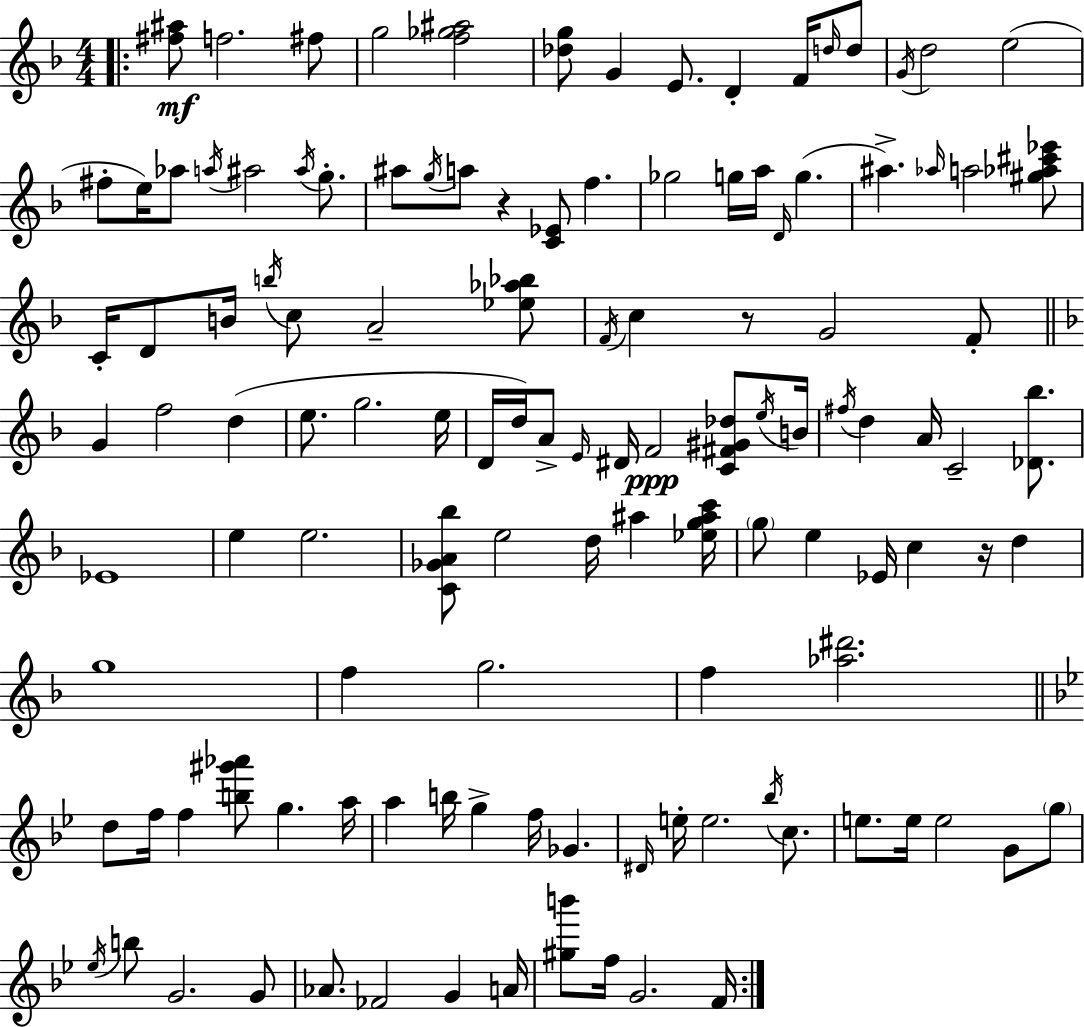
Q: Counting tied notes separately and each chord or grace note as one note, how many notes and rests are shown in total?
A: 121